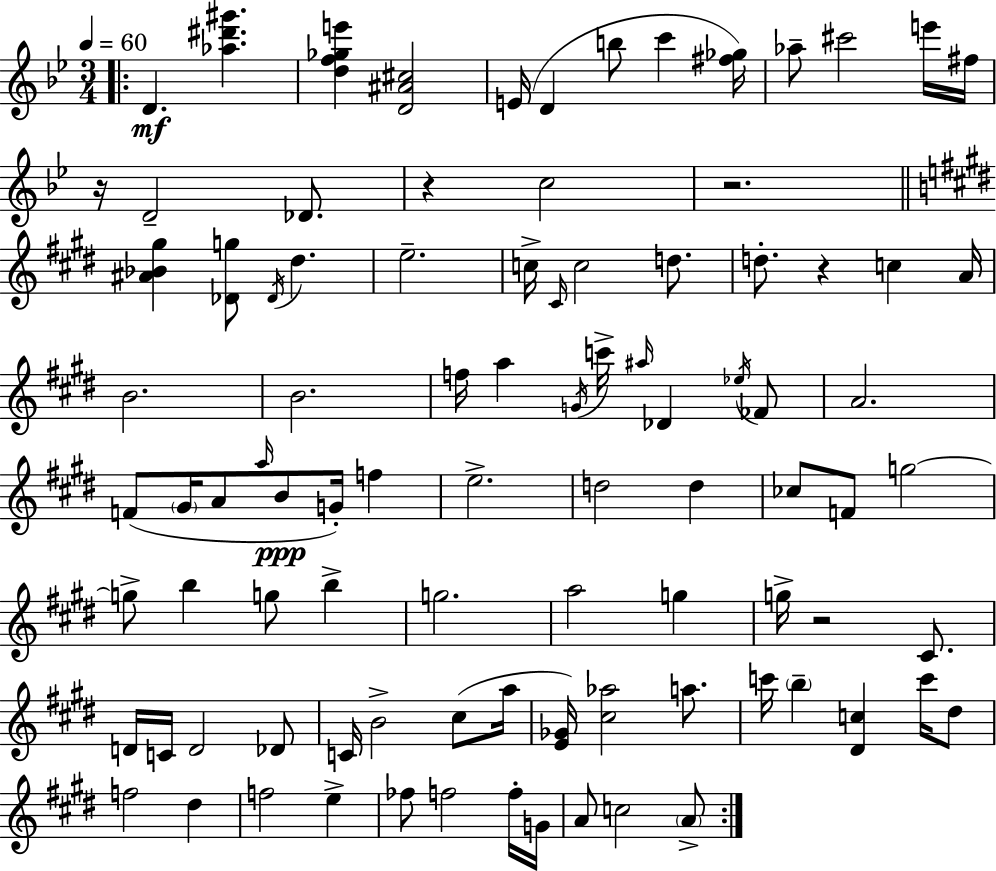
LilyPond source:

{
  \clef treble
  \numericTimeSignature
  \time 3/4
  \key bes \major
  \tempo 4 = 60
  \repeat volta 2 { \bar ".|:" d'4.\mf <aes'' dis''' gis'''>4. | <d'' f'' ges'' e'''>4 <d' ais' cis''>2 | e'16( d'4 b''8 c'''4 <fis'' ges''>16) | aes''8-- cis'''2 e'''16 fis''16 | \break r16 d'2-- des'8. | r4 c''2 | r2. | \bar "||" \break \key e \major <ais' bes' gis''>4 <des' g''>8 \acciaccatura { des'16 } dis''4. | e''2.-- | c''16-> \grace { cis'16 } c''2 d''8. | d''8.-. r4 c''4 a'16 | \break b'2. | b'2. | f''16 a''4 \acciaccatura { g'16 } c'''16-> \grace { ais''16 } des'4 \acciaccatura { ees''16 } fes'8 | a'2. | \break f'8( \parenthesize gis'16 a'8 \grace { a''16 }\ppp b'8 g'16-.) f''4 | e''2.-> | d''2 d''4 | ces''8 f'8 g''2~ | \break g''8-> b''4 g''8 b''4-> | g''2. | a''2 g''4 | g''16-> r2 cis'8. | \break d'16 c'16 d'2 des'8 | c'16 b'2-> cis''8( a''16 | <e' ges'>16) <cis'' aes''>2 a''8. | c'''16 \parenthesize b''4-- <dis' c''>4 c'''16 dis''8 | \break f''2 dis''4 | f''2 e''4-> | fes''8 f''2 f''16-. g'16 | a'8 c''2 \parenthesize a'8-> | \break }
}